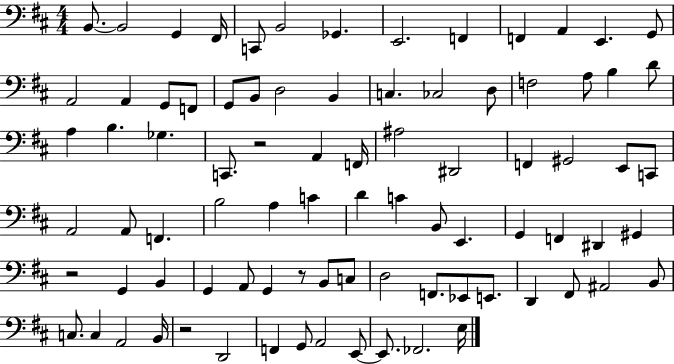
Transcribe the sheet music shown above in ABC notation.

X:1
T:
M:4/4
L:1/8
K:D clef=bass
B,,3/2- B,,4 G,,2 F,,/2 | =C,, B,,4 _G,,3 | E,,6 =F,,2 | =F,,2 A,,2 E,,3 G,, |
A,,4 A,,2 G,, =F,, | G,, B,, D,4 B,,2 | =C,3 _C,4 D, | =F,4 A, B,2 D |
A,2 B,3 _G,3 | =C,,3/2 z4 A,,2 =F,,/2 | ^A,4 ^D,,4 | =F,,2 ^G,,4 E,, =C,, |
A,,4 A,, =F,,3 | B,4 A,2 =C2 | D2 =C2 B,, E,,3 | G,,2 =F,,2 ^D,,2 ^G,,2 |
z4 G,,2 B,,2 | G,,2 A,, G,,2 z B,, =C, | D,4 =F,,3/2 _E,, =E,,3/2 | D,,2 F,, ^A,,4 B,, |
=C,3/2 =C,2 A,,4 B,,/2 | z4 D,,4 | =F,,2 G,, A,,4 E,,- | E,,3/2 _F,,6 E,/2 |]